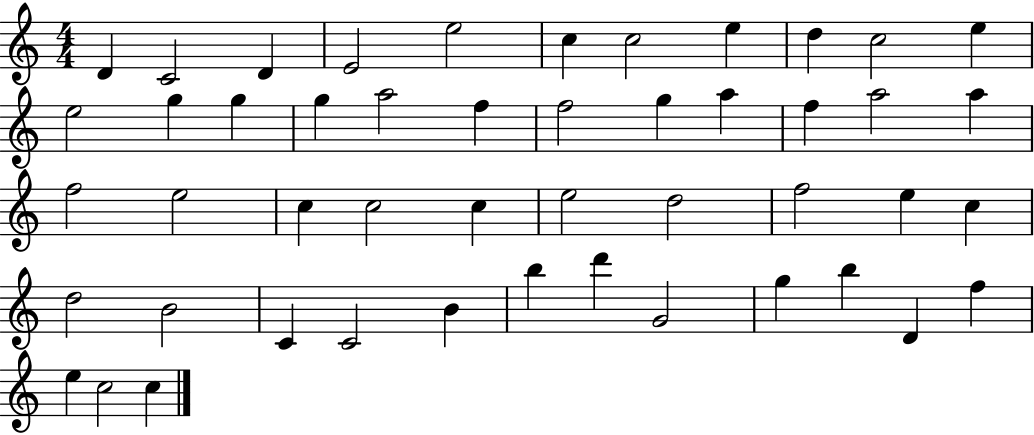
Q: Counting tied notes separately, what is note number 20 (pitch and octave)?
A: A5